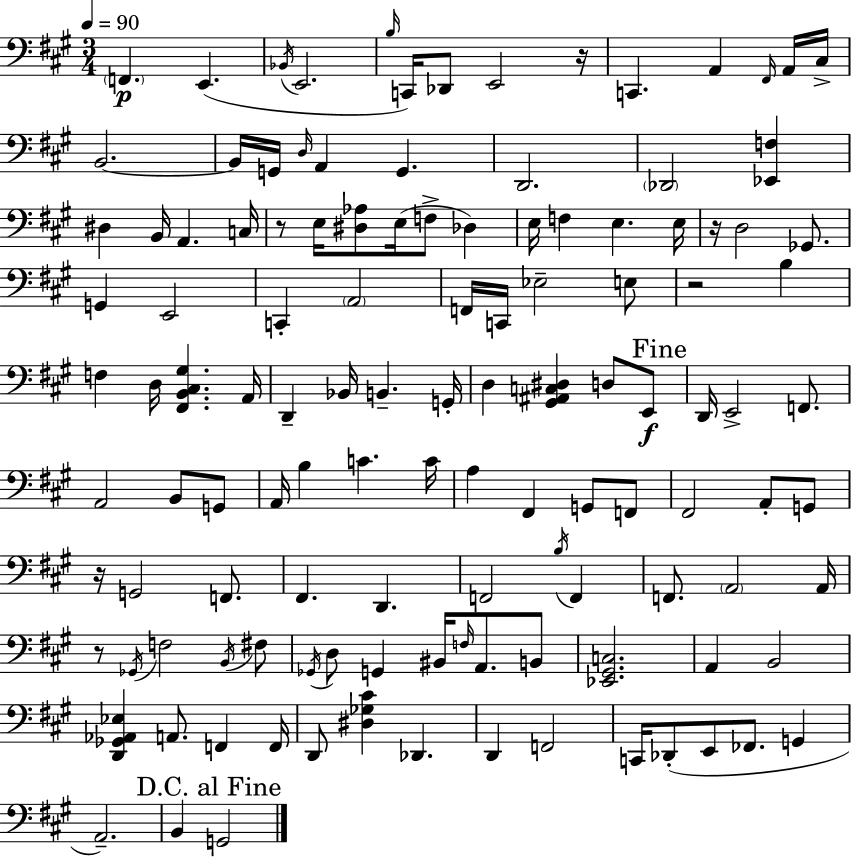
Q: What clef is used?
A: bass